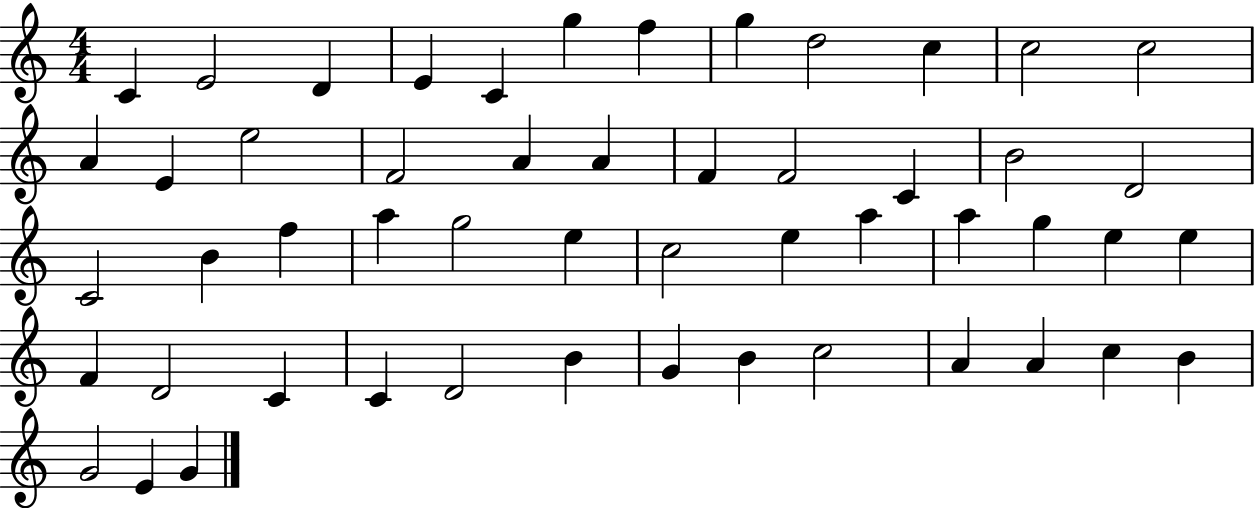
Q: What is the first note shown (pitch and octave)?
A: C4